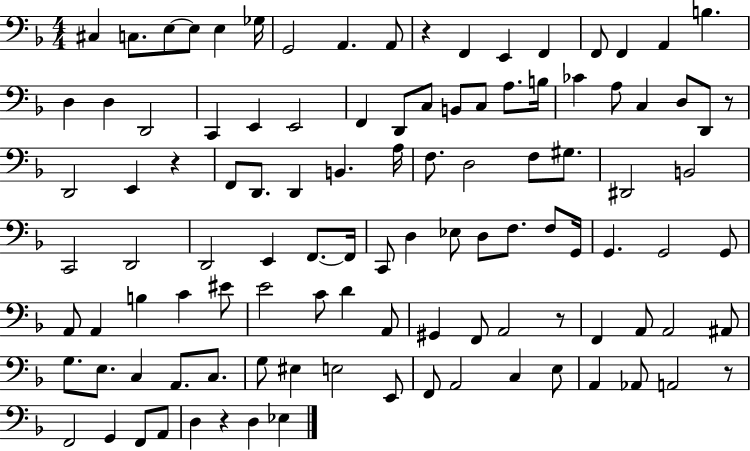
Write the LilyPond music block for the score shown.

{
  \clef bass
  \numericTimeSignature
  \time 4/4
  \key f \major
  cis4 c8. e8~ e8 e4 ges16 | g,2 a,4. a,8 | r4 f,4 e,4 f,4 | f,8 f,4 a,4 b4. | \break d4 d4 d,2 | c,4 e,4 e,2 | f,4 d,8 c8 b,8 c8 a8. b16 | ces'4 a8 c4 d8 d,8 r8 | \break d,2 e,4 r4 | f,8 d,8. d,4 b,4. a16 | f8. d2 f8 gis8. | dis,2 b,2 | \break c,2 d,2 | d,2 e,4 f,8.~ f,16 | c,8 d4 ees8 d8 f8. f8 g,16 | g,4. g,2 g,8 | \break a,8 a,4 b4 c'4 eis'8 | e'2 c'8 d'4 a,8 | gis,4 f,8 a,2 r8 | f,4 a,8 a,2 ais,8 | \break g8. e8. c4 a,8. c8. | g8 eis4 e2 e,8 | f,8 a,2 c4 e8 | a,4 aes,8 a,2 r8 | \break f,2 g,4 f,8 a,8 | d4 r4 d4 ees4 | \bar "|."
}